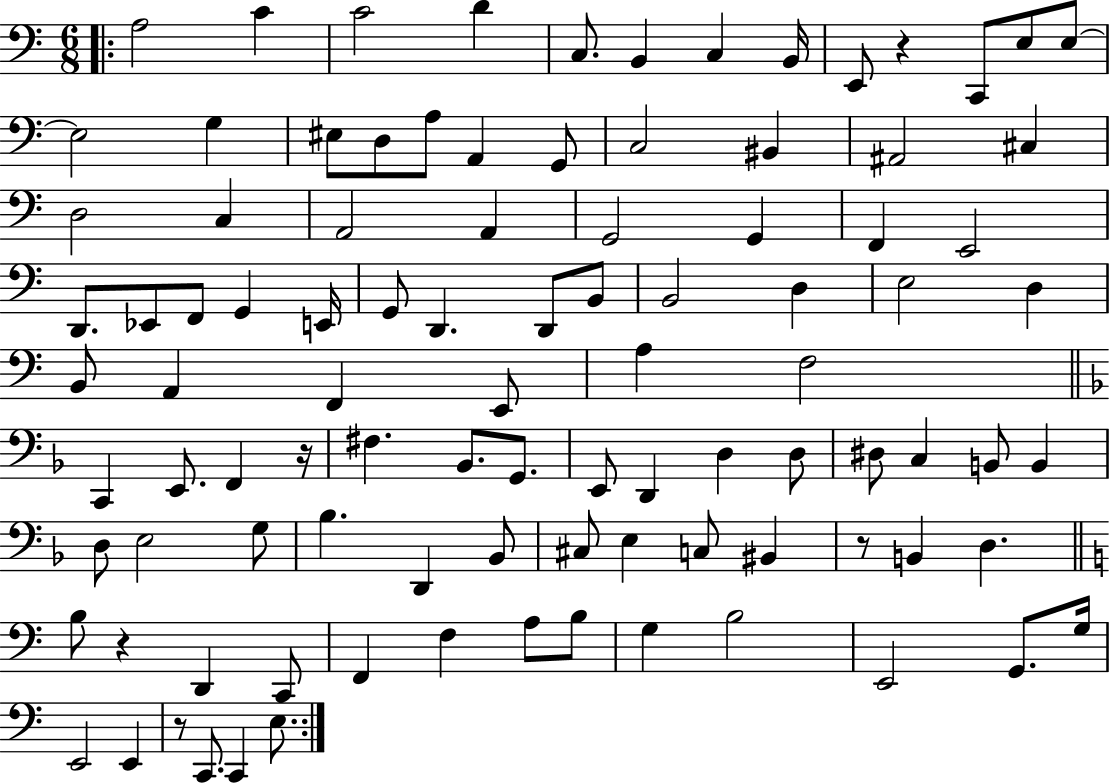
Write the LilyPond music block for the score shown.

{
  \clef bass
  \numericTimeSignature
  \time 6/8
  \key c \major
  \repeat volta 2 { \bar ".|:" a2 c'4 | c'2 d'4 | c8. b,4 c4 b,16 | e,8 r4 c,8 e8 e8~ | \break e2 g4 | eis8 d8 a8 a,4 g,8 | c2 bis,4 | ais,2 cis4 | \break d2 c4 | a,2 a,4 | g,2 g,4 | f,4 e,2 | \break d,8. ees,8 f,8 g,4 e,16 | g,8 d,4. d,8 b,8 | b,2 d4 | e2 d4 | \break b,8 a,4 f,4 e,8 | a4 f2 | \bar "||" \break \key f \major c,4 e,8. f,4 r16 | fis4. bes,8. g,8. | e,8 d,4 d4 d8 | dis8 c4 b,8 b,4 | \break d8 e2 g8 | bes4. d,4 bes,8 | cis8 e4 c8 bis,4 | r8 b,4 d4. | \break \bar "||" \break \key c \major b8 r4 d,4 c,8 | f,4 f4 a8 b8 | g4 b2 | e,2 g,8. g16 | \break e,2 e,4 | r8 c,8. c,4 e8. | }
}